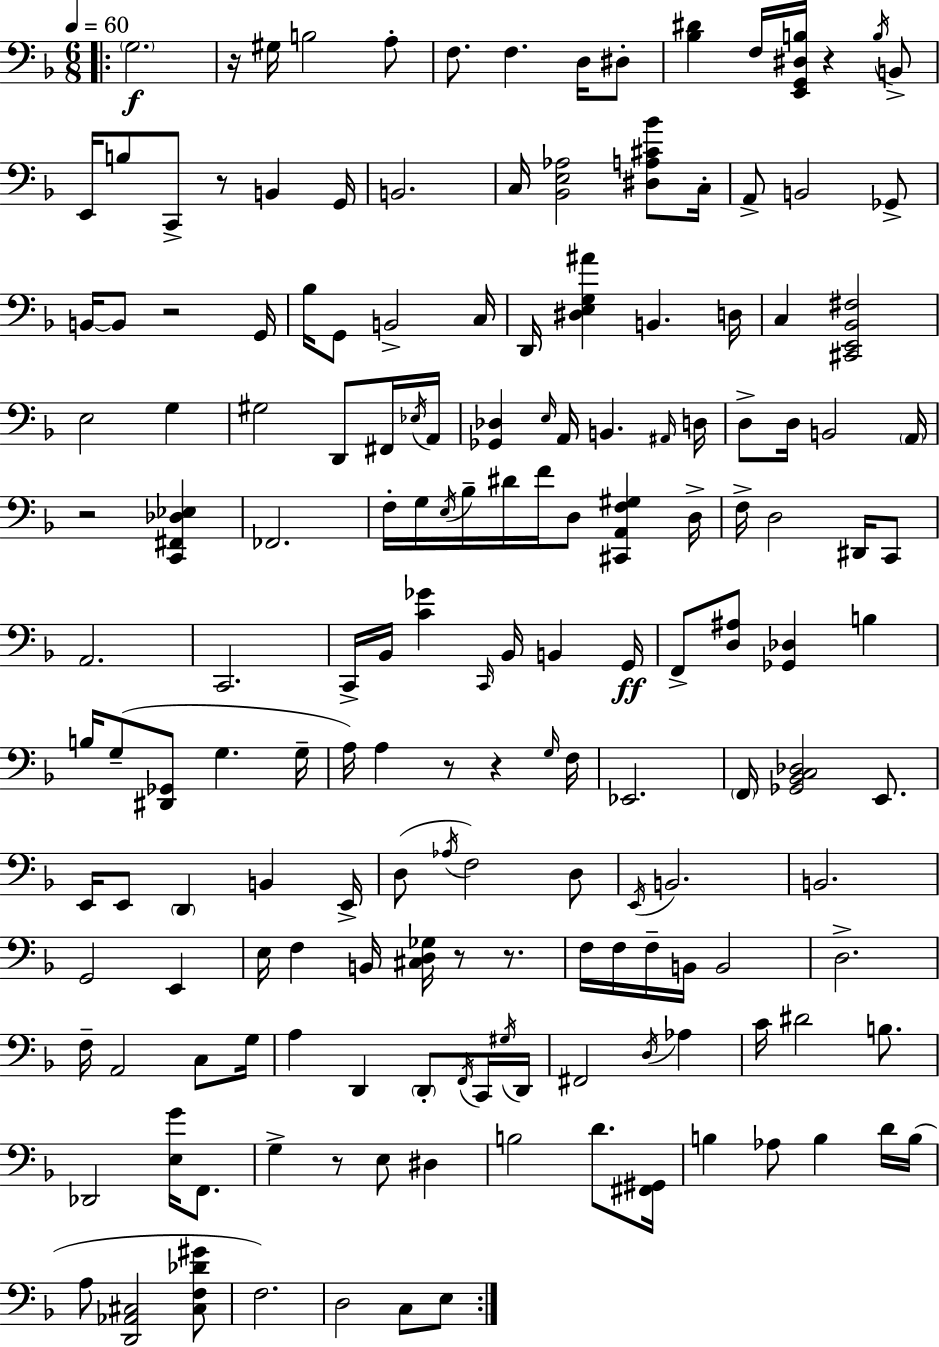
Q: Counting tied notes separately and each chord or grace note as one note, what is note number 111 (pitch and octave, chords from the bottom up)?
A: E2